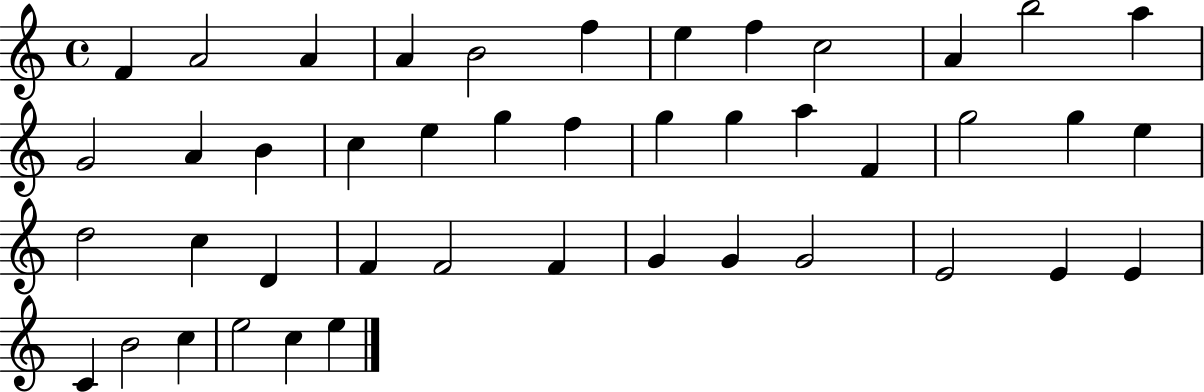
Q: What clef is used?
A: treble